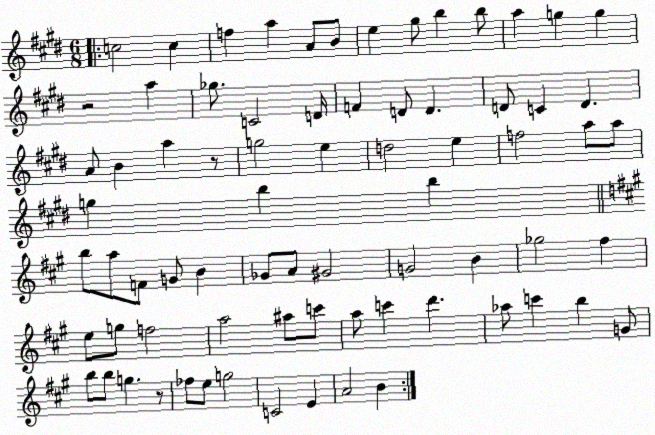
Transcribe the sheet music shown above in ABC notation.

X:1
T:
M:6/8
L:1/8
K:E
|: =c4 =c2 | =f2 a2 A B | e2 g b2 b | a2 =g2 =g2 |
z4 a2 | _g3/2 =C4 =D/2 | =F2 =D =D3 | =D =C2 =D3 |
A B2 a2 z | =g4 e2 | =d4 e2 | =f4 a a |
=g2 b2 b2 ||
K:A
b a =F =G B2 | _G A ^G4 | =G4 B2 | _g4 f2 |
e =g =f4 | a4 ^a =c' | a =c'2 d'3 | _a =c'2 b2 =G |
b b =g3 z | _f e =g4 | =C4 E2 | A4 B2 :|